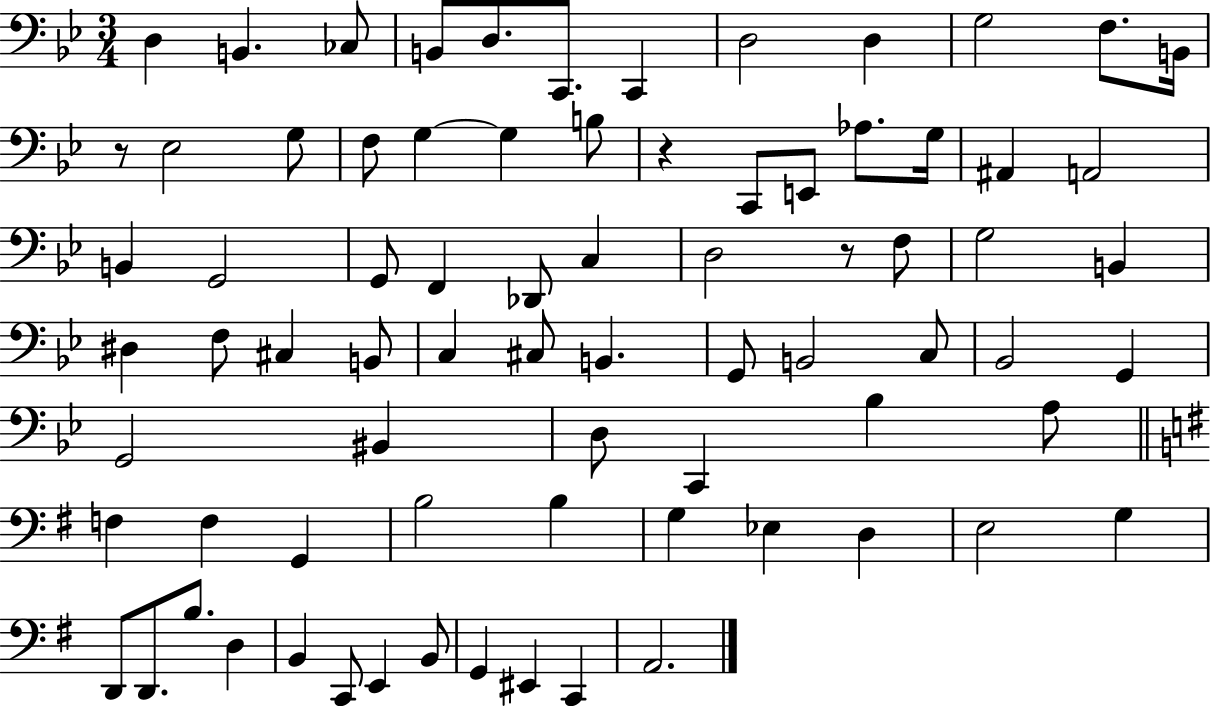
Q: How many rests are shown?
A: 3